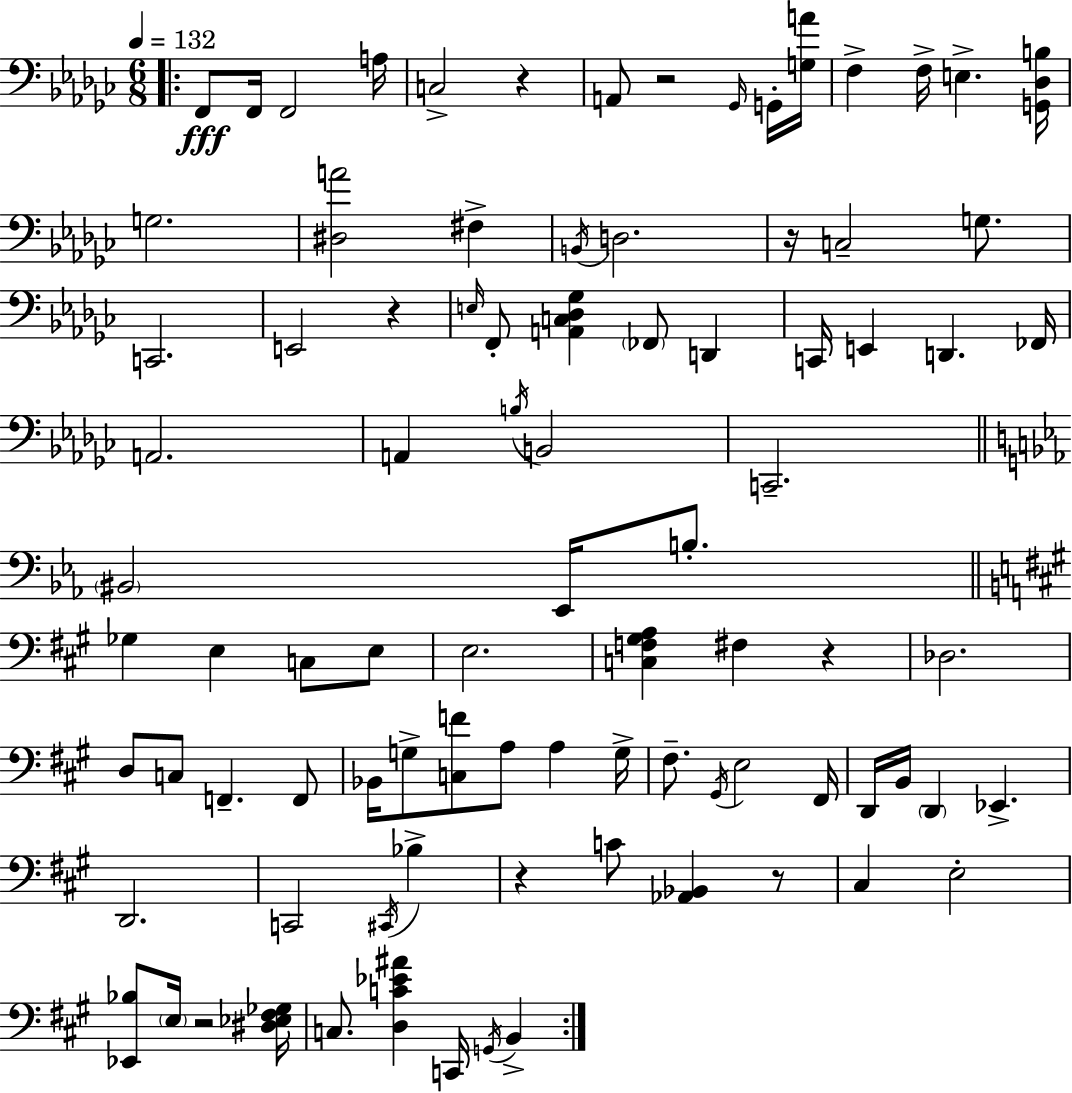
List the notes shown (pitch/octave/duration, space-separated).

F2/e F2/s F2/h A3/s C3/h R/q A2/e R/h {Gb2/s} G2/s [G3,A4]/s F3/q F3/s E3/q. [G2,Db3,B3]/s G3/h. [D#3,A4]/h F#3/q {B2/s} D3/h. R/s C3/h G3/e. C2/h. E2/h R/q {E3/s} F2/e [A2,C3,Db3,Gb3]/q Fb2/e D2/q C2/s E2/q D2/q. Fb2/s A2/h. A2/q {B3/s} B2/h C2/h. B#2/h Eb2/s B3/e. Gb3/q E3/q C3/e E3/e E3/h. [C3,F3,G#3,A3]/q F#3/q R/q Db3/h. D3/e C3/e F2/q. F2/e Bb2/s G3/e [C3,F4]/e A3/e A3/q G3/s F#3/e. {G#2/s} E3/h F#2/s D2/s B2/s D2/q Eb2/q. D2/h. C2/h {C#2/s} Bb3/q R/q C4/e [Ab2,Bb2]/q R/e C#3/q E3/h [Eb2,Bb3]/e E3/s R/h [D#3,Eb3,F#3,Gb3]/s C3/e. [D3,C4,Eb4,A#4]/q C2/s {G2/s} B2/q